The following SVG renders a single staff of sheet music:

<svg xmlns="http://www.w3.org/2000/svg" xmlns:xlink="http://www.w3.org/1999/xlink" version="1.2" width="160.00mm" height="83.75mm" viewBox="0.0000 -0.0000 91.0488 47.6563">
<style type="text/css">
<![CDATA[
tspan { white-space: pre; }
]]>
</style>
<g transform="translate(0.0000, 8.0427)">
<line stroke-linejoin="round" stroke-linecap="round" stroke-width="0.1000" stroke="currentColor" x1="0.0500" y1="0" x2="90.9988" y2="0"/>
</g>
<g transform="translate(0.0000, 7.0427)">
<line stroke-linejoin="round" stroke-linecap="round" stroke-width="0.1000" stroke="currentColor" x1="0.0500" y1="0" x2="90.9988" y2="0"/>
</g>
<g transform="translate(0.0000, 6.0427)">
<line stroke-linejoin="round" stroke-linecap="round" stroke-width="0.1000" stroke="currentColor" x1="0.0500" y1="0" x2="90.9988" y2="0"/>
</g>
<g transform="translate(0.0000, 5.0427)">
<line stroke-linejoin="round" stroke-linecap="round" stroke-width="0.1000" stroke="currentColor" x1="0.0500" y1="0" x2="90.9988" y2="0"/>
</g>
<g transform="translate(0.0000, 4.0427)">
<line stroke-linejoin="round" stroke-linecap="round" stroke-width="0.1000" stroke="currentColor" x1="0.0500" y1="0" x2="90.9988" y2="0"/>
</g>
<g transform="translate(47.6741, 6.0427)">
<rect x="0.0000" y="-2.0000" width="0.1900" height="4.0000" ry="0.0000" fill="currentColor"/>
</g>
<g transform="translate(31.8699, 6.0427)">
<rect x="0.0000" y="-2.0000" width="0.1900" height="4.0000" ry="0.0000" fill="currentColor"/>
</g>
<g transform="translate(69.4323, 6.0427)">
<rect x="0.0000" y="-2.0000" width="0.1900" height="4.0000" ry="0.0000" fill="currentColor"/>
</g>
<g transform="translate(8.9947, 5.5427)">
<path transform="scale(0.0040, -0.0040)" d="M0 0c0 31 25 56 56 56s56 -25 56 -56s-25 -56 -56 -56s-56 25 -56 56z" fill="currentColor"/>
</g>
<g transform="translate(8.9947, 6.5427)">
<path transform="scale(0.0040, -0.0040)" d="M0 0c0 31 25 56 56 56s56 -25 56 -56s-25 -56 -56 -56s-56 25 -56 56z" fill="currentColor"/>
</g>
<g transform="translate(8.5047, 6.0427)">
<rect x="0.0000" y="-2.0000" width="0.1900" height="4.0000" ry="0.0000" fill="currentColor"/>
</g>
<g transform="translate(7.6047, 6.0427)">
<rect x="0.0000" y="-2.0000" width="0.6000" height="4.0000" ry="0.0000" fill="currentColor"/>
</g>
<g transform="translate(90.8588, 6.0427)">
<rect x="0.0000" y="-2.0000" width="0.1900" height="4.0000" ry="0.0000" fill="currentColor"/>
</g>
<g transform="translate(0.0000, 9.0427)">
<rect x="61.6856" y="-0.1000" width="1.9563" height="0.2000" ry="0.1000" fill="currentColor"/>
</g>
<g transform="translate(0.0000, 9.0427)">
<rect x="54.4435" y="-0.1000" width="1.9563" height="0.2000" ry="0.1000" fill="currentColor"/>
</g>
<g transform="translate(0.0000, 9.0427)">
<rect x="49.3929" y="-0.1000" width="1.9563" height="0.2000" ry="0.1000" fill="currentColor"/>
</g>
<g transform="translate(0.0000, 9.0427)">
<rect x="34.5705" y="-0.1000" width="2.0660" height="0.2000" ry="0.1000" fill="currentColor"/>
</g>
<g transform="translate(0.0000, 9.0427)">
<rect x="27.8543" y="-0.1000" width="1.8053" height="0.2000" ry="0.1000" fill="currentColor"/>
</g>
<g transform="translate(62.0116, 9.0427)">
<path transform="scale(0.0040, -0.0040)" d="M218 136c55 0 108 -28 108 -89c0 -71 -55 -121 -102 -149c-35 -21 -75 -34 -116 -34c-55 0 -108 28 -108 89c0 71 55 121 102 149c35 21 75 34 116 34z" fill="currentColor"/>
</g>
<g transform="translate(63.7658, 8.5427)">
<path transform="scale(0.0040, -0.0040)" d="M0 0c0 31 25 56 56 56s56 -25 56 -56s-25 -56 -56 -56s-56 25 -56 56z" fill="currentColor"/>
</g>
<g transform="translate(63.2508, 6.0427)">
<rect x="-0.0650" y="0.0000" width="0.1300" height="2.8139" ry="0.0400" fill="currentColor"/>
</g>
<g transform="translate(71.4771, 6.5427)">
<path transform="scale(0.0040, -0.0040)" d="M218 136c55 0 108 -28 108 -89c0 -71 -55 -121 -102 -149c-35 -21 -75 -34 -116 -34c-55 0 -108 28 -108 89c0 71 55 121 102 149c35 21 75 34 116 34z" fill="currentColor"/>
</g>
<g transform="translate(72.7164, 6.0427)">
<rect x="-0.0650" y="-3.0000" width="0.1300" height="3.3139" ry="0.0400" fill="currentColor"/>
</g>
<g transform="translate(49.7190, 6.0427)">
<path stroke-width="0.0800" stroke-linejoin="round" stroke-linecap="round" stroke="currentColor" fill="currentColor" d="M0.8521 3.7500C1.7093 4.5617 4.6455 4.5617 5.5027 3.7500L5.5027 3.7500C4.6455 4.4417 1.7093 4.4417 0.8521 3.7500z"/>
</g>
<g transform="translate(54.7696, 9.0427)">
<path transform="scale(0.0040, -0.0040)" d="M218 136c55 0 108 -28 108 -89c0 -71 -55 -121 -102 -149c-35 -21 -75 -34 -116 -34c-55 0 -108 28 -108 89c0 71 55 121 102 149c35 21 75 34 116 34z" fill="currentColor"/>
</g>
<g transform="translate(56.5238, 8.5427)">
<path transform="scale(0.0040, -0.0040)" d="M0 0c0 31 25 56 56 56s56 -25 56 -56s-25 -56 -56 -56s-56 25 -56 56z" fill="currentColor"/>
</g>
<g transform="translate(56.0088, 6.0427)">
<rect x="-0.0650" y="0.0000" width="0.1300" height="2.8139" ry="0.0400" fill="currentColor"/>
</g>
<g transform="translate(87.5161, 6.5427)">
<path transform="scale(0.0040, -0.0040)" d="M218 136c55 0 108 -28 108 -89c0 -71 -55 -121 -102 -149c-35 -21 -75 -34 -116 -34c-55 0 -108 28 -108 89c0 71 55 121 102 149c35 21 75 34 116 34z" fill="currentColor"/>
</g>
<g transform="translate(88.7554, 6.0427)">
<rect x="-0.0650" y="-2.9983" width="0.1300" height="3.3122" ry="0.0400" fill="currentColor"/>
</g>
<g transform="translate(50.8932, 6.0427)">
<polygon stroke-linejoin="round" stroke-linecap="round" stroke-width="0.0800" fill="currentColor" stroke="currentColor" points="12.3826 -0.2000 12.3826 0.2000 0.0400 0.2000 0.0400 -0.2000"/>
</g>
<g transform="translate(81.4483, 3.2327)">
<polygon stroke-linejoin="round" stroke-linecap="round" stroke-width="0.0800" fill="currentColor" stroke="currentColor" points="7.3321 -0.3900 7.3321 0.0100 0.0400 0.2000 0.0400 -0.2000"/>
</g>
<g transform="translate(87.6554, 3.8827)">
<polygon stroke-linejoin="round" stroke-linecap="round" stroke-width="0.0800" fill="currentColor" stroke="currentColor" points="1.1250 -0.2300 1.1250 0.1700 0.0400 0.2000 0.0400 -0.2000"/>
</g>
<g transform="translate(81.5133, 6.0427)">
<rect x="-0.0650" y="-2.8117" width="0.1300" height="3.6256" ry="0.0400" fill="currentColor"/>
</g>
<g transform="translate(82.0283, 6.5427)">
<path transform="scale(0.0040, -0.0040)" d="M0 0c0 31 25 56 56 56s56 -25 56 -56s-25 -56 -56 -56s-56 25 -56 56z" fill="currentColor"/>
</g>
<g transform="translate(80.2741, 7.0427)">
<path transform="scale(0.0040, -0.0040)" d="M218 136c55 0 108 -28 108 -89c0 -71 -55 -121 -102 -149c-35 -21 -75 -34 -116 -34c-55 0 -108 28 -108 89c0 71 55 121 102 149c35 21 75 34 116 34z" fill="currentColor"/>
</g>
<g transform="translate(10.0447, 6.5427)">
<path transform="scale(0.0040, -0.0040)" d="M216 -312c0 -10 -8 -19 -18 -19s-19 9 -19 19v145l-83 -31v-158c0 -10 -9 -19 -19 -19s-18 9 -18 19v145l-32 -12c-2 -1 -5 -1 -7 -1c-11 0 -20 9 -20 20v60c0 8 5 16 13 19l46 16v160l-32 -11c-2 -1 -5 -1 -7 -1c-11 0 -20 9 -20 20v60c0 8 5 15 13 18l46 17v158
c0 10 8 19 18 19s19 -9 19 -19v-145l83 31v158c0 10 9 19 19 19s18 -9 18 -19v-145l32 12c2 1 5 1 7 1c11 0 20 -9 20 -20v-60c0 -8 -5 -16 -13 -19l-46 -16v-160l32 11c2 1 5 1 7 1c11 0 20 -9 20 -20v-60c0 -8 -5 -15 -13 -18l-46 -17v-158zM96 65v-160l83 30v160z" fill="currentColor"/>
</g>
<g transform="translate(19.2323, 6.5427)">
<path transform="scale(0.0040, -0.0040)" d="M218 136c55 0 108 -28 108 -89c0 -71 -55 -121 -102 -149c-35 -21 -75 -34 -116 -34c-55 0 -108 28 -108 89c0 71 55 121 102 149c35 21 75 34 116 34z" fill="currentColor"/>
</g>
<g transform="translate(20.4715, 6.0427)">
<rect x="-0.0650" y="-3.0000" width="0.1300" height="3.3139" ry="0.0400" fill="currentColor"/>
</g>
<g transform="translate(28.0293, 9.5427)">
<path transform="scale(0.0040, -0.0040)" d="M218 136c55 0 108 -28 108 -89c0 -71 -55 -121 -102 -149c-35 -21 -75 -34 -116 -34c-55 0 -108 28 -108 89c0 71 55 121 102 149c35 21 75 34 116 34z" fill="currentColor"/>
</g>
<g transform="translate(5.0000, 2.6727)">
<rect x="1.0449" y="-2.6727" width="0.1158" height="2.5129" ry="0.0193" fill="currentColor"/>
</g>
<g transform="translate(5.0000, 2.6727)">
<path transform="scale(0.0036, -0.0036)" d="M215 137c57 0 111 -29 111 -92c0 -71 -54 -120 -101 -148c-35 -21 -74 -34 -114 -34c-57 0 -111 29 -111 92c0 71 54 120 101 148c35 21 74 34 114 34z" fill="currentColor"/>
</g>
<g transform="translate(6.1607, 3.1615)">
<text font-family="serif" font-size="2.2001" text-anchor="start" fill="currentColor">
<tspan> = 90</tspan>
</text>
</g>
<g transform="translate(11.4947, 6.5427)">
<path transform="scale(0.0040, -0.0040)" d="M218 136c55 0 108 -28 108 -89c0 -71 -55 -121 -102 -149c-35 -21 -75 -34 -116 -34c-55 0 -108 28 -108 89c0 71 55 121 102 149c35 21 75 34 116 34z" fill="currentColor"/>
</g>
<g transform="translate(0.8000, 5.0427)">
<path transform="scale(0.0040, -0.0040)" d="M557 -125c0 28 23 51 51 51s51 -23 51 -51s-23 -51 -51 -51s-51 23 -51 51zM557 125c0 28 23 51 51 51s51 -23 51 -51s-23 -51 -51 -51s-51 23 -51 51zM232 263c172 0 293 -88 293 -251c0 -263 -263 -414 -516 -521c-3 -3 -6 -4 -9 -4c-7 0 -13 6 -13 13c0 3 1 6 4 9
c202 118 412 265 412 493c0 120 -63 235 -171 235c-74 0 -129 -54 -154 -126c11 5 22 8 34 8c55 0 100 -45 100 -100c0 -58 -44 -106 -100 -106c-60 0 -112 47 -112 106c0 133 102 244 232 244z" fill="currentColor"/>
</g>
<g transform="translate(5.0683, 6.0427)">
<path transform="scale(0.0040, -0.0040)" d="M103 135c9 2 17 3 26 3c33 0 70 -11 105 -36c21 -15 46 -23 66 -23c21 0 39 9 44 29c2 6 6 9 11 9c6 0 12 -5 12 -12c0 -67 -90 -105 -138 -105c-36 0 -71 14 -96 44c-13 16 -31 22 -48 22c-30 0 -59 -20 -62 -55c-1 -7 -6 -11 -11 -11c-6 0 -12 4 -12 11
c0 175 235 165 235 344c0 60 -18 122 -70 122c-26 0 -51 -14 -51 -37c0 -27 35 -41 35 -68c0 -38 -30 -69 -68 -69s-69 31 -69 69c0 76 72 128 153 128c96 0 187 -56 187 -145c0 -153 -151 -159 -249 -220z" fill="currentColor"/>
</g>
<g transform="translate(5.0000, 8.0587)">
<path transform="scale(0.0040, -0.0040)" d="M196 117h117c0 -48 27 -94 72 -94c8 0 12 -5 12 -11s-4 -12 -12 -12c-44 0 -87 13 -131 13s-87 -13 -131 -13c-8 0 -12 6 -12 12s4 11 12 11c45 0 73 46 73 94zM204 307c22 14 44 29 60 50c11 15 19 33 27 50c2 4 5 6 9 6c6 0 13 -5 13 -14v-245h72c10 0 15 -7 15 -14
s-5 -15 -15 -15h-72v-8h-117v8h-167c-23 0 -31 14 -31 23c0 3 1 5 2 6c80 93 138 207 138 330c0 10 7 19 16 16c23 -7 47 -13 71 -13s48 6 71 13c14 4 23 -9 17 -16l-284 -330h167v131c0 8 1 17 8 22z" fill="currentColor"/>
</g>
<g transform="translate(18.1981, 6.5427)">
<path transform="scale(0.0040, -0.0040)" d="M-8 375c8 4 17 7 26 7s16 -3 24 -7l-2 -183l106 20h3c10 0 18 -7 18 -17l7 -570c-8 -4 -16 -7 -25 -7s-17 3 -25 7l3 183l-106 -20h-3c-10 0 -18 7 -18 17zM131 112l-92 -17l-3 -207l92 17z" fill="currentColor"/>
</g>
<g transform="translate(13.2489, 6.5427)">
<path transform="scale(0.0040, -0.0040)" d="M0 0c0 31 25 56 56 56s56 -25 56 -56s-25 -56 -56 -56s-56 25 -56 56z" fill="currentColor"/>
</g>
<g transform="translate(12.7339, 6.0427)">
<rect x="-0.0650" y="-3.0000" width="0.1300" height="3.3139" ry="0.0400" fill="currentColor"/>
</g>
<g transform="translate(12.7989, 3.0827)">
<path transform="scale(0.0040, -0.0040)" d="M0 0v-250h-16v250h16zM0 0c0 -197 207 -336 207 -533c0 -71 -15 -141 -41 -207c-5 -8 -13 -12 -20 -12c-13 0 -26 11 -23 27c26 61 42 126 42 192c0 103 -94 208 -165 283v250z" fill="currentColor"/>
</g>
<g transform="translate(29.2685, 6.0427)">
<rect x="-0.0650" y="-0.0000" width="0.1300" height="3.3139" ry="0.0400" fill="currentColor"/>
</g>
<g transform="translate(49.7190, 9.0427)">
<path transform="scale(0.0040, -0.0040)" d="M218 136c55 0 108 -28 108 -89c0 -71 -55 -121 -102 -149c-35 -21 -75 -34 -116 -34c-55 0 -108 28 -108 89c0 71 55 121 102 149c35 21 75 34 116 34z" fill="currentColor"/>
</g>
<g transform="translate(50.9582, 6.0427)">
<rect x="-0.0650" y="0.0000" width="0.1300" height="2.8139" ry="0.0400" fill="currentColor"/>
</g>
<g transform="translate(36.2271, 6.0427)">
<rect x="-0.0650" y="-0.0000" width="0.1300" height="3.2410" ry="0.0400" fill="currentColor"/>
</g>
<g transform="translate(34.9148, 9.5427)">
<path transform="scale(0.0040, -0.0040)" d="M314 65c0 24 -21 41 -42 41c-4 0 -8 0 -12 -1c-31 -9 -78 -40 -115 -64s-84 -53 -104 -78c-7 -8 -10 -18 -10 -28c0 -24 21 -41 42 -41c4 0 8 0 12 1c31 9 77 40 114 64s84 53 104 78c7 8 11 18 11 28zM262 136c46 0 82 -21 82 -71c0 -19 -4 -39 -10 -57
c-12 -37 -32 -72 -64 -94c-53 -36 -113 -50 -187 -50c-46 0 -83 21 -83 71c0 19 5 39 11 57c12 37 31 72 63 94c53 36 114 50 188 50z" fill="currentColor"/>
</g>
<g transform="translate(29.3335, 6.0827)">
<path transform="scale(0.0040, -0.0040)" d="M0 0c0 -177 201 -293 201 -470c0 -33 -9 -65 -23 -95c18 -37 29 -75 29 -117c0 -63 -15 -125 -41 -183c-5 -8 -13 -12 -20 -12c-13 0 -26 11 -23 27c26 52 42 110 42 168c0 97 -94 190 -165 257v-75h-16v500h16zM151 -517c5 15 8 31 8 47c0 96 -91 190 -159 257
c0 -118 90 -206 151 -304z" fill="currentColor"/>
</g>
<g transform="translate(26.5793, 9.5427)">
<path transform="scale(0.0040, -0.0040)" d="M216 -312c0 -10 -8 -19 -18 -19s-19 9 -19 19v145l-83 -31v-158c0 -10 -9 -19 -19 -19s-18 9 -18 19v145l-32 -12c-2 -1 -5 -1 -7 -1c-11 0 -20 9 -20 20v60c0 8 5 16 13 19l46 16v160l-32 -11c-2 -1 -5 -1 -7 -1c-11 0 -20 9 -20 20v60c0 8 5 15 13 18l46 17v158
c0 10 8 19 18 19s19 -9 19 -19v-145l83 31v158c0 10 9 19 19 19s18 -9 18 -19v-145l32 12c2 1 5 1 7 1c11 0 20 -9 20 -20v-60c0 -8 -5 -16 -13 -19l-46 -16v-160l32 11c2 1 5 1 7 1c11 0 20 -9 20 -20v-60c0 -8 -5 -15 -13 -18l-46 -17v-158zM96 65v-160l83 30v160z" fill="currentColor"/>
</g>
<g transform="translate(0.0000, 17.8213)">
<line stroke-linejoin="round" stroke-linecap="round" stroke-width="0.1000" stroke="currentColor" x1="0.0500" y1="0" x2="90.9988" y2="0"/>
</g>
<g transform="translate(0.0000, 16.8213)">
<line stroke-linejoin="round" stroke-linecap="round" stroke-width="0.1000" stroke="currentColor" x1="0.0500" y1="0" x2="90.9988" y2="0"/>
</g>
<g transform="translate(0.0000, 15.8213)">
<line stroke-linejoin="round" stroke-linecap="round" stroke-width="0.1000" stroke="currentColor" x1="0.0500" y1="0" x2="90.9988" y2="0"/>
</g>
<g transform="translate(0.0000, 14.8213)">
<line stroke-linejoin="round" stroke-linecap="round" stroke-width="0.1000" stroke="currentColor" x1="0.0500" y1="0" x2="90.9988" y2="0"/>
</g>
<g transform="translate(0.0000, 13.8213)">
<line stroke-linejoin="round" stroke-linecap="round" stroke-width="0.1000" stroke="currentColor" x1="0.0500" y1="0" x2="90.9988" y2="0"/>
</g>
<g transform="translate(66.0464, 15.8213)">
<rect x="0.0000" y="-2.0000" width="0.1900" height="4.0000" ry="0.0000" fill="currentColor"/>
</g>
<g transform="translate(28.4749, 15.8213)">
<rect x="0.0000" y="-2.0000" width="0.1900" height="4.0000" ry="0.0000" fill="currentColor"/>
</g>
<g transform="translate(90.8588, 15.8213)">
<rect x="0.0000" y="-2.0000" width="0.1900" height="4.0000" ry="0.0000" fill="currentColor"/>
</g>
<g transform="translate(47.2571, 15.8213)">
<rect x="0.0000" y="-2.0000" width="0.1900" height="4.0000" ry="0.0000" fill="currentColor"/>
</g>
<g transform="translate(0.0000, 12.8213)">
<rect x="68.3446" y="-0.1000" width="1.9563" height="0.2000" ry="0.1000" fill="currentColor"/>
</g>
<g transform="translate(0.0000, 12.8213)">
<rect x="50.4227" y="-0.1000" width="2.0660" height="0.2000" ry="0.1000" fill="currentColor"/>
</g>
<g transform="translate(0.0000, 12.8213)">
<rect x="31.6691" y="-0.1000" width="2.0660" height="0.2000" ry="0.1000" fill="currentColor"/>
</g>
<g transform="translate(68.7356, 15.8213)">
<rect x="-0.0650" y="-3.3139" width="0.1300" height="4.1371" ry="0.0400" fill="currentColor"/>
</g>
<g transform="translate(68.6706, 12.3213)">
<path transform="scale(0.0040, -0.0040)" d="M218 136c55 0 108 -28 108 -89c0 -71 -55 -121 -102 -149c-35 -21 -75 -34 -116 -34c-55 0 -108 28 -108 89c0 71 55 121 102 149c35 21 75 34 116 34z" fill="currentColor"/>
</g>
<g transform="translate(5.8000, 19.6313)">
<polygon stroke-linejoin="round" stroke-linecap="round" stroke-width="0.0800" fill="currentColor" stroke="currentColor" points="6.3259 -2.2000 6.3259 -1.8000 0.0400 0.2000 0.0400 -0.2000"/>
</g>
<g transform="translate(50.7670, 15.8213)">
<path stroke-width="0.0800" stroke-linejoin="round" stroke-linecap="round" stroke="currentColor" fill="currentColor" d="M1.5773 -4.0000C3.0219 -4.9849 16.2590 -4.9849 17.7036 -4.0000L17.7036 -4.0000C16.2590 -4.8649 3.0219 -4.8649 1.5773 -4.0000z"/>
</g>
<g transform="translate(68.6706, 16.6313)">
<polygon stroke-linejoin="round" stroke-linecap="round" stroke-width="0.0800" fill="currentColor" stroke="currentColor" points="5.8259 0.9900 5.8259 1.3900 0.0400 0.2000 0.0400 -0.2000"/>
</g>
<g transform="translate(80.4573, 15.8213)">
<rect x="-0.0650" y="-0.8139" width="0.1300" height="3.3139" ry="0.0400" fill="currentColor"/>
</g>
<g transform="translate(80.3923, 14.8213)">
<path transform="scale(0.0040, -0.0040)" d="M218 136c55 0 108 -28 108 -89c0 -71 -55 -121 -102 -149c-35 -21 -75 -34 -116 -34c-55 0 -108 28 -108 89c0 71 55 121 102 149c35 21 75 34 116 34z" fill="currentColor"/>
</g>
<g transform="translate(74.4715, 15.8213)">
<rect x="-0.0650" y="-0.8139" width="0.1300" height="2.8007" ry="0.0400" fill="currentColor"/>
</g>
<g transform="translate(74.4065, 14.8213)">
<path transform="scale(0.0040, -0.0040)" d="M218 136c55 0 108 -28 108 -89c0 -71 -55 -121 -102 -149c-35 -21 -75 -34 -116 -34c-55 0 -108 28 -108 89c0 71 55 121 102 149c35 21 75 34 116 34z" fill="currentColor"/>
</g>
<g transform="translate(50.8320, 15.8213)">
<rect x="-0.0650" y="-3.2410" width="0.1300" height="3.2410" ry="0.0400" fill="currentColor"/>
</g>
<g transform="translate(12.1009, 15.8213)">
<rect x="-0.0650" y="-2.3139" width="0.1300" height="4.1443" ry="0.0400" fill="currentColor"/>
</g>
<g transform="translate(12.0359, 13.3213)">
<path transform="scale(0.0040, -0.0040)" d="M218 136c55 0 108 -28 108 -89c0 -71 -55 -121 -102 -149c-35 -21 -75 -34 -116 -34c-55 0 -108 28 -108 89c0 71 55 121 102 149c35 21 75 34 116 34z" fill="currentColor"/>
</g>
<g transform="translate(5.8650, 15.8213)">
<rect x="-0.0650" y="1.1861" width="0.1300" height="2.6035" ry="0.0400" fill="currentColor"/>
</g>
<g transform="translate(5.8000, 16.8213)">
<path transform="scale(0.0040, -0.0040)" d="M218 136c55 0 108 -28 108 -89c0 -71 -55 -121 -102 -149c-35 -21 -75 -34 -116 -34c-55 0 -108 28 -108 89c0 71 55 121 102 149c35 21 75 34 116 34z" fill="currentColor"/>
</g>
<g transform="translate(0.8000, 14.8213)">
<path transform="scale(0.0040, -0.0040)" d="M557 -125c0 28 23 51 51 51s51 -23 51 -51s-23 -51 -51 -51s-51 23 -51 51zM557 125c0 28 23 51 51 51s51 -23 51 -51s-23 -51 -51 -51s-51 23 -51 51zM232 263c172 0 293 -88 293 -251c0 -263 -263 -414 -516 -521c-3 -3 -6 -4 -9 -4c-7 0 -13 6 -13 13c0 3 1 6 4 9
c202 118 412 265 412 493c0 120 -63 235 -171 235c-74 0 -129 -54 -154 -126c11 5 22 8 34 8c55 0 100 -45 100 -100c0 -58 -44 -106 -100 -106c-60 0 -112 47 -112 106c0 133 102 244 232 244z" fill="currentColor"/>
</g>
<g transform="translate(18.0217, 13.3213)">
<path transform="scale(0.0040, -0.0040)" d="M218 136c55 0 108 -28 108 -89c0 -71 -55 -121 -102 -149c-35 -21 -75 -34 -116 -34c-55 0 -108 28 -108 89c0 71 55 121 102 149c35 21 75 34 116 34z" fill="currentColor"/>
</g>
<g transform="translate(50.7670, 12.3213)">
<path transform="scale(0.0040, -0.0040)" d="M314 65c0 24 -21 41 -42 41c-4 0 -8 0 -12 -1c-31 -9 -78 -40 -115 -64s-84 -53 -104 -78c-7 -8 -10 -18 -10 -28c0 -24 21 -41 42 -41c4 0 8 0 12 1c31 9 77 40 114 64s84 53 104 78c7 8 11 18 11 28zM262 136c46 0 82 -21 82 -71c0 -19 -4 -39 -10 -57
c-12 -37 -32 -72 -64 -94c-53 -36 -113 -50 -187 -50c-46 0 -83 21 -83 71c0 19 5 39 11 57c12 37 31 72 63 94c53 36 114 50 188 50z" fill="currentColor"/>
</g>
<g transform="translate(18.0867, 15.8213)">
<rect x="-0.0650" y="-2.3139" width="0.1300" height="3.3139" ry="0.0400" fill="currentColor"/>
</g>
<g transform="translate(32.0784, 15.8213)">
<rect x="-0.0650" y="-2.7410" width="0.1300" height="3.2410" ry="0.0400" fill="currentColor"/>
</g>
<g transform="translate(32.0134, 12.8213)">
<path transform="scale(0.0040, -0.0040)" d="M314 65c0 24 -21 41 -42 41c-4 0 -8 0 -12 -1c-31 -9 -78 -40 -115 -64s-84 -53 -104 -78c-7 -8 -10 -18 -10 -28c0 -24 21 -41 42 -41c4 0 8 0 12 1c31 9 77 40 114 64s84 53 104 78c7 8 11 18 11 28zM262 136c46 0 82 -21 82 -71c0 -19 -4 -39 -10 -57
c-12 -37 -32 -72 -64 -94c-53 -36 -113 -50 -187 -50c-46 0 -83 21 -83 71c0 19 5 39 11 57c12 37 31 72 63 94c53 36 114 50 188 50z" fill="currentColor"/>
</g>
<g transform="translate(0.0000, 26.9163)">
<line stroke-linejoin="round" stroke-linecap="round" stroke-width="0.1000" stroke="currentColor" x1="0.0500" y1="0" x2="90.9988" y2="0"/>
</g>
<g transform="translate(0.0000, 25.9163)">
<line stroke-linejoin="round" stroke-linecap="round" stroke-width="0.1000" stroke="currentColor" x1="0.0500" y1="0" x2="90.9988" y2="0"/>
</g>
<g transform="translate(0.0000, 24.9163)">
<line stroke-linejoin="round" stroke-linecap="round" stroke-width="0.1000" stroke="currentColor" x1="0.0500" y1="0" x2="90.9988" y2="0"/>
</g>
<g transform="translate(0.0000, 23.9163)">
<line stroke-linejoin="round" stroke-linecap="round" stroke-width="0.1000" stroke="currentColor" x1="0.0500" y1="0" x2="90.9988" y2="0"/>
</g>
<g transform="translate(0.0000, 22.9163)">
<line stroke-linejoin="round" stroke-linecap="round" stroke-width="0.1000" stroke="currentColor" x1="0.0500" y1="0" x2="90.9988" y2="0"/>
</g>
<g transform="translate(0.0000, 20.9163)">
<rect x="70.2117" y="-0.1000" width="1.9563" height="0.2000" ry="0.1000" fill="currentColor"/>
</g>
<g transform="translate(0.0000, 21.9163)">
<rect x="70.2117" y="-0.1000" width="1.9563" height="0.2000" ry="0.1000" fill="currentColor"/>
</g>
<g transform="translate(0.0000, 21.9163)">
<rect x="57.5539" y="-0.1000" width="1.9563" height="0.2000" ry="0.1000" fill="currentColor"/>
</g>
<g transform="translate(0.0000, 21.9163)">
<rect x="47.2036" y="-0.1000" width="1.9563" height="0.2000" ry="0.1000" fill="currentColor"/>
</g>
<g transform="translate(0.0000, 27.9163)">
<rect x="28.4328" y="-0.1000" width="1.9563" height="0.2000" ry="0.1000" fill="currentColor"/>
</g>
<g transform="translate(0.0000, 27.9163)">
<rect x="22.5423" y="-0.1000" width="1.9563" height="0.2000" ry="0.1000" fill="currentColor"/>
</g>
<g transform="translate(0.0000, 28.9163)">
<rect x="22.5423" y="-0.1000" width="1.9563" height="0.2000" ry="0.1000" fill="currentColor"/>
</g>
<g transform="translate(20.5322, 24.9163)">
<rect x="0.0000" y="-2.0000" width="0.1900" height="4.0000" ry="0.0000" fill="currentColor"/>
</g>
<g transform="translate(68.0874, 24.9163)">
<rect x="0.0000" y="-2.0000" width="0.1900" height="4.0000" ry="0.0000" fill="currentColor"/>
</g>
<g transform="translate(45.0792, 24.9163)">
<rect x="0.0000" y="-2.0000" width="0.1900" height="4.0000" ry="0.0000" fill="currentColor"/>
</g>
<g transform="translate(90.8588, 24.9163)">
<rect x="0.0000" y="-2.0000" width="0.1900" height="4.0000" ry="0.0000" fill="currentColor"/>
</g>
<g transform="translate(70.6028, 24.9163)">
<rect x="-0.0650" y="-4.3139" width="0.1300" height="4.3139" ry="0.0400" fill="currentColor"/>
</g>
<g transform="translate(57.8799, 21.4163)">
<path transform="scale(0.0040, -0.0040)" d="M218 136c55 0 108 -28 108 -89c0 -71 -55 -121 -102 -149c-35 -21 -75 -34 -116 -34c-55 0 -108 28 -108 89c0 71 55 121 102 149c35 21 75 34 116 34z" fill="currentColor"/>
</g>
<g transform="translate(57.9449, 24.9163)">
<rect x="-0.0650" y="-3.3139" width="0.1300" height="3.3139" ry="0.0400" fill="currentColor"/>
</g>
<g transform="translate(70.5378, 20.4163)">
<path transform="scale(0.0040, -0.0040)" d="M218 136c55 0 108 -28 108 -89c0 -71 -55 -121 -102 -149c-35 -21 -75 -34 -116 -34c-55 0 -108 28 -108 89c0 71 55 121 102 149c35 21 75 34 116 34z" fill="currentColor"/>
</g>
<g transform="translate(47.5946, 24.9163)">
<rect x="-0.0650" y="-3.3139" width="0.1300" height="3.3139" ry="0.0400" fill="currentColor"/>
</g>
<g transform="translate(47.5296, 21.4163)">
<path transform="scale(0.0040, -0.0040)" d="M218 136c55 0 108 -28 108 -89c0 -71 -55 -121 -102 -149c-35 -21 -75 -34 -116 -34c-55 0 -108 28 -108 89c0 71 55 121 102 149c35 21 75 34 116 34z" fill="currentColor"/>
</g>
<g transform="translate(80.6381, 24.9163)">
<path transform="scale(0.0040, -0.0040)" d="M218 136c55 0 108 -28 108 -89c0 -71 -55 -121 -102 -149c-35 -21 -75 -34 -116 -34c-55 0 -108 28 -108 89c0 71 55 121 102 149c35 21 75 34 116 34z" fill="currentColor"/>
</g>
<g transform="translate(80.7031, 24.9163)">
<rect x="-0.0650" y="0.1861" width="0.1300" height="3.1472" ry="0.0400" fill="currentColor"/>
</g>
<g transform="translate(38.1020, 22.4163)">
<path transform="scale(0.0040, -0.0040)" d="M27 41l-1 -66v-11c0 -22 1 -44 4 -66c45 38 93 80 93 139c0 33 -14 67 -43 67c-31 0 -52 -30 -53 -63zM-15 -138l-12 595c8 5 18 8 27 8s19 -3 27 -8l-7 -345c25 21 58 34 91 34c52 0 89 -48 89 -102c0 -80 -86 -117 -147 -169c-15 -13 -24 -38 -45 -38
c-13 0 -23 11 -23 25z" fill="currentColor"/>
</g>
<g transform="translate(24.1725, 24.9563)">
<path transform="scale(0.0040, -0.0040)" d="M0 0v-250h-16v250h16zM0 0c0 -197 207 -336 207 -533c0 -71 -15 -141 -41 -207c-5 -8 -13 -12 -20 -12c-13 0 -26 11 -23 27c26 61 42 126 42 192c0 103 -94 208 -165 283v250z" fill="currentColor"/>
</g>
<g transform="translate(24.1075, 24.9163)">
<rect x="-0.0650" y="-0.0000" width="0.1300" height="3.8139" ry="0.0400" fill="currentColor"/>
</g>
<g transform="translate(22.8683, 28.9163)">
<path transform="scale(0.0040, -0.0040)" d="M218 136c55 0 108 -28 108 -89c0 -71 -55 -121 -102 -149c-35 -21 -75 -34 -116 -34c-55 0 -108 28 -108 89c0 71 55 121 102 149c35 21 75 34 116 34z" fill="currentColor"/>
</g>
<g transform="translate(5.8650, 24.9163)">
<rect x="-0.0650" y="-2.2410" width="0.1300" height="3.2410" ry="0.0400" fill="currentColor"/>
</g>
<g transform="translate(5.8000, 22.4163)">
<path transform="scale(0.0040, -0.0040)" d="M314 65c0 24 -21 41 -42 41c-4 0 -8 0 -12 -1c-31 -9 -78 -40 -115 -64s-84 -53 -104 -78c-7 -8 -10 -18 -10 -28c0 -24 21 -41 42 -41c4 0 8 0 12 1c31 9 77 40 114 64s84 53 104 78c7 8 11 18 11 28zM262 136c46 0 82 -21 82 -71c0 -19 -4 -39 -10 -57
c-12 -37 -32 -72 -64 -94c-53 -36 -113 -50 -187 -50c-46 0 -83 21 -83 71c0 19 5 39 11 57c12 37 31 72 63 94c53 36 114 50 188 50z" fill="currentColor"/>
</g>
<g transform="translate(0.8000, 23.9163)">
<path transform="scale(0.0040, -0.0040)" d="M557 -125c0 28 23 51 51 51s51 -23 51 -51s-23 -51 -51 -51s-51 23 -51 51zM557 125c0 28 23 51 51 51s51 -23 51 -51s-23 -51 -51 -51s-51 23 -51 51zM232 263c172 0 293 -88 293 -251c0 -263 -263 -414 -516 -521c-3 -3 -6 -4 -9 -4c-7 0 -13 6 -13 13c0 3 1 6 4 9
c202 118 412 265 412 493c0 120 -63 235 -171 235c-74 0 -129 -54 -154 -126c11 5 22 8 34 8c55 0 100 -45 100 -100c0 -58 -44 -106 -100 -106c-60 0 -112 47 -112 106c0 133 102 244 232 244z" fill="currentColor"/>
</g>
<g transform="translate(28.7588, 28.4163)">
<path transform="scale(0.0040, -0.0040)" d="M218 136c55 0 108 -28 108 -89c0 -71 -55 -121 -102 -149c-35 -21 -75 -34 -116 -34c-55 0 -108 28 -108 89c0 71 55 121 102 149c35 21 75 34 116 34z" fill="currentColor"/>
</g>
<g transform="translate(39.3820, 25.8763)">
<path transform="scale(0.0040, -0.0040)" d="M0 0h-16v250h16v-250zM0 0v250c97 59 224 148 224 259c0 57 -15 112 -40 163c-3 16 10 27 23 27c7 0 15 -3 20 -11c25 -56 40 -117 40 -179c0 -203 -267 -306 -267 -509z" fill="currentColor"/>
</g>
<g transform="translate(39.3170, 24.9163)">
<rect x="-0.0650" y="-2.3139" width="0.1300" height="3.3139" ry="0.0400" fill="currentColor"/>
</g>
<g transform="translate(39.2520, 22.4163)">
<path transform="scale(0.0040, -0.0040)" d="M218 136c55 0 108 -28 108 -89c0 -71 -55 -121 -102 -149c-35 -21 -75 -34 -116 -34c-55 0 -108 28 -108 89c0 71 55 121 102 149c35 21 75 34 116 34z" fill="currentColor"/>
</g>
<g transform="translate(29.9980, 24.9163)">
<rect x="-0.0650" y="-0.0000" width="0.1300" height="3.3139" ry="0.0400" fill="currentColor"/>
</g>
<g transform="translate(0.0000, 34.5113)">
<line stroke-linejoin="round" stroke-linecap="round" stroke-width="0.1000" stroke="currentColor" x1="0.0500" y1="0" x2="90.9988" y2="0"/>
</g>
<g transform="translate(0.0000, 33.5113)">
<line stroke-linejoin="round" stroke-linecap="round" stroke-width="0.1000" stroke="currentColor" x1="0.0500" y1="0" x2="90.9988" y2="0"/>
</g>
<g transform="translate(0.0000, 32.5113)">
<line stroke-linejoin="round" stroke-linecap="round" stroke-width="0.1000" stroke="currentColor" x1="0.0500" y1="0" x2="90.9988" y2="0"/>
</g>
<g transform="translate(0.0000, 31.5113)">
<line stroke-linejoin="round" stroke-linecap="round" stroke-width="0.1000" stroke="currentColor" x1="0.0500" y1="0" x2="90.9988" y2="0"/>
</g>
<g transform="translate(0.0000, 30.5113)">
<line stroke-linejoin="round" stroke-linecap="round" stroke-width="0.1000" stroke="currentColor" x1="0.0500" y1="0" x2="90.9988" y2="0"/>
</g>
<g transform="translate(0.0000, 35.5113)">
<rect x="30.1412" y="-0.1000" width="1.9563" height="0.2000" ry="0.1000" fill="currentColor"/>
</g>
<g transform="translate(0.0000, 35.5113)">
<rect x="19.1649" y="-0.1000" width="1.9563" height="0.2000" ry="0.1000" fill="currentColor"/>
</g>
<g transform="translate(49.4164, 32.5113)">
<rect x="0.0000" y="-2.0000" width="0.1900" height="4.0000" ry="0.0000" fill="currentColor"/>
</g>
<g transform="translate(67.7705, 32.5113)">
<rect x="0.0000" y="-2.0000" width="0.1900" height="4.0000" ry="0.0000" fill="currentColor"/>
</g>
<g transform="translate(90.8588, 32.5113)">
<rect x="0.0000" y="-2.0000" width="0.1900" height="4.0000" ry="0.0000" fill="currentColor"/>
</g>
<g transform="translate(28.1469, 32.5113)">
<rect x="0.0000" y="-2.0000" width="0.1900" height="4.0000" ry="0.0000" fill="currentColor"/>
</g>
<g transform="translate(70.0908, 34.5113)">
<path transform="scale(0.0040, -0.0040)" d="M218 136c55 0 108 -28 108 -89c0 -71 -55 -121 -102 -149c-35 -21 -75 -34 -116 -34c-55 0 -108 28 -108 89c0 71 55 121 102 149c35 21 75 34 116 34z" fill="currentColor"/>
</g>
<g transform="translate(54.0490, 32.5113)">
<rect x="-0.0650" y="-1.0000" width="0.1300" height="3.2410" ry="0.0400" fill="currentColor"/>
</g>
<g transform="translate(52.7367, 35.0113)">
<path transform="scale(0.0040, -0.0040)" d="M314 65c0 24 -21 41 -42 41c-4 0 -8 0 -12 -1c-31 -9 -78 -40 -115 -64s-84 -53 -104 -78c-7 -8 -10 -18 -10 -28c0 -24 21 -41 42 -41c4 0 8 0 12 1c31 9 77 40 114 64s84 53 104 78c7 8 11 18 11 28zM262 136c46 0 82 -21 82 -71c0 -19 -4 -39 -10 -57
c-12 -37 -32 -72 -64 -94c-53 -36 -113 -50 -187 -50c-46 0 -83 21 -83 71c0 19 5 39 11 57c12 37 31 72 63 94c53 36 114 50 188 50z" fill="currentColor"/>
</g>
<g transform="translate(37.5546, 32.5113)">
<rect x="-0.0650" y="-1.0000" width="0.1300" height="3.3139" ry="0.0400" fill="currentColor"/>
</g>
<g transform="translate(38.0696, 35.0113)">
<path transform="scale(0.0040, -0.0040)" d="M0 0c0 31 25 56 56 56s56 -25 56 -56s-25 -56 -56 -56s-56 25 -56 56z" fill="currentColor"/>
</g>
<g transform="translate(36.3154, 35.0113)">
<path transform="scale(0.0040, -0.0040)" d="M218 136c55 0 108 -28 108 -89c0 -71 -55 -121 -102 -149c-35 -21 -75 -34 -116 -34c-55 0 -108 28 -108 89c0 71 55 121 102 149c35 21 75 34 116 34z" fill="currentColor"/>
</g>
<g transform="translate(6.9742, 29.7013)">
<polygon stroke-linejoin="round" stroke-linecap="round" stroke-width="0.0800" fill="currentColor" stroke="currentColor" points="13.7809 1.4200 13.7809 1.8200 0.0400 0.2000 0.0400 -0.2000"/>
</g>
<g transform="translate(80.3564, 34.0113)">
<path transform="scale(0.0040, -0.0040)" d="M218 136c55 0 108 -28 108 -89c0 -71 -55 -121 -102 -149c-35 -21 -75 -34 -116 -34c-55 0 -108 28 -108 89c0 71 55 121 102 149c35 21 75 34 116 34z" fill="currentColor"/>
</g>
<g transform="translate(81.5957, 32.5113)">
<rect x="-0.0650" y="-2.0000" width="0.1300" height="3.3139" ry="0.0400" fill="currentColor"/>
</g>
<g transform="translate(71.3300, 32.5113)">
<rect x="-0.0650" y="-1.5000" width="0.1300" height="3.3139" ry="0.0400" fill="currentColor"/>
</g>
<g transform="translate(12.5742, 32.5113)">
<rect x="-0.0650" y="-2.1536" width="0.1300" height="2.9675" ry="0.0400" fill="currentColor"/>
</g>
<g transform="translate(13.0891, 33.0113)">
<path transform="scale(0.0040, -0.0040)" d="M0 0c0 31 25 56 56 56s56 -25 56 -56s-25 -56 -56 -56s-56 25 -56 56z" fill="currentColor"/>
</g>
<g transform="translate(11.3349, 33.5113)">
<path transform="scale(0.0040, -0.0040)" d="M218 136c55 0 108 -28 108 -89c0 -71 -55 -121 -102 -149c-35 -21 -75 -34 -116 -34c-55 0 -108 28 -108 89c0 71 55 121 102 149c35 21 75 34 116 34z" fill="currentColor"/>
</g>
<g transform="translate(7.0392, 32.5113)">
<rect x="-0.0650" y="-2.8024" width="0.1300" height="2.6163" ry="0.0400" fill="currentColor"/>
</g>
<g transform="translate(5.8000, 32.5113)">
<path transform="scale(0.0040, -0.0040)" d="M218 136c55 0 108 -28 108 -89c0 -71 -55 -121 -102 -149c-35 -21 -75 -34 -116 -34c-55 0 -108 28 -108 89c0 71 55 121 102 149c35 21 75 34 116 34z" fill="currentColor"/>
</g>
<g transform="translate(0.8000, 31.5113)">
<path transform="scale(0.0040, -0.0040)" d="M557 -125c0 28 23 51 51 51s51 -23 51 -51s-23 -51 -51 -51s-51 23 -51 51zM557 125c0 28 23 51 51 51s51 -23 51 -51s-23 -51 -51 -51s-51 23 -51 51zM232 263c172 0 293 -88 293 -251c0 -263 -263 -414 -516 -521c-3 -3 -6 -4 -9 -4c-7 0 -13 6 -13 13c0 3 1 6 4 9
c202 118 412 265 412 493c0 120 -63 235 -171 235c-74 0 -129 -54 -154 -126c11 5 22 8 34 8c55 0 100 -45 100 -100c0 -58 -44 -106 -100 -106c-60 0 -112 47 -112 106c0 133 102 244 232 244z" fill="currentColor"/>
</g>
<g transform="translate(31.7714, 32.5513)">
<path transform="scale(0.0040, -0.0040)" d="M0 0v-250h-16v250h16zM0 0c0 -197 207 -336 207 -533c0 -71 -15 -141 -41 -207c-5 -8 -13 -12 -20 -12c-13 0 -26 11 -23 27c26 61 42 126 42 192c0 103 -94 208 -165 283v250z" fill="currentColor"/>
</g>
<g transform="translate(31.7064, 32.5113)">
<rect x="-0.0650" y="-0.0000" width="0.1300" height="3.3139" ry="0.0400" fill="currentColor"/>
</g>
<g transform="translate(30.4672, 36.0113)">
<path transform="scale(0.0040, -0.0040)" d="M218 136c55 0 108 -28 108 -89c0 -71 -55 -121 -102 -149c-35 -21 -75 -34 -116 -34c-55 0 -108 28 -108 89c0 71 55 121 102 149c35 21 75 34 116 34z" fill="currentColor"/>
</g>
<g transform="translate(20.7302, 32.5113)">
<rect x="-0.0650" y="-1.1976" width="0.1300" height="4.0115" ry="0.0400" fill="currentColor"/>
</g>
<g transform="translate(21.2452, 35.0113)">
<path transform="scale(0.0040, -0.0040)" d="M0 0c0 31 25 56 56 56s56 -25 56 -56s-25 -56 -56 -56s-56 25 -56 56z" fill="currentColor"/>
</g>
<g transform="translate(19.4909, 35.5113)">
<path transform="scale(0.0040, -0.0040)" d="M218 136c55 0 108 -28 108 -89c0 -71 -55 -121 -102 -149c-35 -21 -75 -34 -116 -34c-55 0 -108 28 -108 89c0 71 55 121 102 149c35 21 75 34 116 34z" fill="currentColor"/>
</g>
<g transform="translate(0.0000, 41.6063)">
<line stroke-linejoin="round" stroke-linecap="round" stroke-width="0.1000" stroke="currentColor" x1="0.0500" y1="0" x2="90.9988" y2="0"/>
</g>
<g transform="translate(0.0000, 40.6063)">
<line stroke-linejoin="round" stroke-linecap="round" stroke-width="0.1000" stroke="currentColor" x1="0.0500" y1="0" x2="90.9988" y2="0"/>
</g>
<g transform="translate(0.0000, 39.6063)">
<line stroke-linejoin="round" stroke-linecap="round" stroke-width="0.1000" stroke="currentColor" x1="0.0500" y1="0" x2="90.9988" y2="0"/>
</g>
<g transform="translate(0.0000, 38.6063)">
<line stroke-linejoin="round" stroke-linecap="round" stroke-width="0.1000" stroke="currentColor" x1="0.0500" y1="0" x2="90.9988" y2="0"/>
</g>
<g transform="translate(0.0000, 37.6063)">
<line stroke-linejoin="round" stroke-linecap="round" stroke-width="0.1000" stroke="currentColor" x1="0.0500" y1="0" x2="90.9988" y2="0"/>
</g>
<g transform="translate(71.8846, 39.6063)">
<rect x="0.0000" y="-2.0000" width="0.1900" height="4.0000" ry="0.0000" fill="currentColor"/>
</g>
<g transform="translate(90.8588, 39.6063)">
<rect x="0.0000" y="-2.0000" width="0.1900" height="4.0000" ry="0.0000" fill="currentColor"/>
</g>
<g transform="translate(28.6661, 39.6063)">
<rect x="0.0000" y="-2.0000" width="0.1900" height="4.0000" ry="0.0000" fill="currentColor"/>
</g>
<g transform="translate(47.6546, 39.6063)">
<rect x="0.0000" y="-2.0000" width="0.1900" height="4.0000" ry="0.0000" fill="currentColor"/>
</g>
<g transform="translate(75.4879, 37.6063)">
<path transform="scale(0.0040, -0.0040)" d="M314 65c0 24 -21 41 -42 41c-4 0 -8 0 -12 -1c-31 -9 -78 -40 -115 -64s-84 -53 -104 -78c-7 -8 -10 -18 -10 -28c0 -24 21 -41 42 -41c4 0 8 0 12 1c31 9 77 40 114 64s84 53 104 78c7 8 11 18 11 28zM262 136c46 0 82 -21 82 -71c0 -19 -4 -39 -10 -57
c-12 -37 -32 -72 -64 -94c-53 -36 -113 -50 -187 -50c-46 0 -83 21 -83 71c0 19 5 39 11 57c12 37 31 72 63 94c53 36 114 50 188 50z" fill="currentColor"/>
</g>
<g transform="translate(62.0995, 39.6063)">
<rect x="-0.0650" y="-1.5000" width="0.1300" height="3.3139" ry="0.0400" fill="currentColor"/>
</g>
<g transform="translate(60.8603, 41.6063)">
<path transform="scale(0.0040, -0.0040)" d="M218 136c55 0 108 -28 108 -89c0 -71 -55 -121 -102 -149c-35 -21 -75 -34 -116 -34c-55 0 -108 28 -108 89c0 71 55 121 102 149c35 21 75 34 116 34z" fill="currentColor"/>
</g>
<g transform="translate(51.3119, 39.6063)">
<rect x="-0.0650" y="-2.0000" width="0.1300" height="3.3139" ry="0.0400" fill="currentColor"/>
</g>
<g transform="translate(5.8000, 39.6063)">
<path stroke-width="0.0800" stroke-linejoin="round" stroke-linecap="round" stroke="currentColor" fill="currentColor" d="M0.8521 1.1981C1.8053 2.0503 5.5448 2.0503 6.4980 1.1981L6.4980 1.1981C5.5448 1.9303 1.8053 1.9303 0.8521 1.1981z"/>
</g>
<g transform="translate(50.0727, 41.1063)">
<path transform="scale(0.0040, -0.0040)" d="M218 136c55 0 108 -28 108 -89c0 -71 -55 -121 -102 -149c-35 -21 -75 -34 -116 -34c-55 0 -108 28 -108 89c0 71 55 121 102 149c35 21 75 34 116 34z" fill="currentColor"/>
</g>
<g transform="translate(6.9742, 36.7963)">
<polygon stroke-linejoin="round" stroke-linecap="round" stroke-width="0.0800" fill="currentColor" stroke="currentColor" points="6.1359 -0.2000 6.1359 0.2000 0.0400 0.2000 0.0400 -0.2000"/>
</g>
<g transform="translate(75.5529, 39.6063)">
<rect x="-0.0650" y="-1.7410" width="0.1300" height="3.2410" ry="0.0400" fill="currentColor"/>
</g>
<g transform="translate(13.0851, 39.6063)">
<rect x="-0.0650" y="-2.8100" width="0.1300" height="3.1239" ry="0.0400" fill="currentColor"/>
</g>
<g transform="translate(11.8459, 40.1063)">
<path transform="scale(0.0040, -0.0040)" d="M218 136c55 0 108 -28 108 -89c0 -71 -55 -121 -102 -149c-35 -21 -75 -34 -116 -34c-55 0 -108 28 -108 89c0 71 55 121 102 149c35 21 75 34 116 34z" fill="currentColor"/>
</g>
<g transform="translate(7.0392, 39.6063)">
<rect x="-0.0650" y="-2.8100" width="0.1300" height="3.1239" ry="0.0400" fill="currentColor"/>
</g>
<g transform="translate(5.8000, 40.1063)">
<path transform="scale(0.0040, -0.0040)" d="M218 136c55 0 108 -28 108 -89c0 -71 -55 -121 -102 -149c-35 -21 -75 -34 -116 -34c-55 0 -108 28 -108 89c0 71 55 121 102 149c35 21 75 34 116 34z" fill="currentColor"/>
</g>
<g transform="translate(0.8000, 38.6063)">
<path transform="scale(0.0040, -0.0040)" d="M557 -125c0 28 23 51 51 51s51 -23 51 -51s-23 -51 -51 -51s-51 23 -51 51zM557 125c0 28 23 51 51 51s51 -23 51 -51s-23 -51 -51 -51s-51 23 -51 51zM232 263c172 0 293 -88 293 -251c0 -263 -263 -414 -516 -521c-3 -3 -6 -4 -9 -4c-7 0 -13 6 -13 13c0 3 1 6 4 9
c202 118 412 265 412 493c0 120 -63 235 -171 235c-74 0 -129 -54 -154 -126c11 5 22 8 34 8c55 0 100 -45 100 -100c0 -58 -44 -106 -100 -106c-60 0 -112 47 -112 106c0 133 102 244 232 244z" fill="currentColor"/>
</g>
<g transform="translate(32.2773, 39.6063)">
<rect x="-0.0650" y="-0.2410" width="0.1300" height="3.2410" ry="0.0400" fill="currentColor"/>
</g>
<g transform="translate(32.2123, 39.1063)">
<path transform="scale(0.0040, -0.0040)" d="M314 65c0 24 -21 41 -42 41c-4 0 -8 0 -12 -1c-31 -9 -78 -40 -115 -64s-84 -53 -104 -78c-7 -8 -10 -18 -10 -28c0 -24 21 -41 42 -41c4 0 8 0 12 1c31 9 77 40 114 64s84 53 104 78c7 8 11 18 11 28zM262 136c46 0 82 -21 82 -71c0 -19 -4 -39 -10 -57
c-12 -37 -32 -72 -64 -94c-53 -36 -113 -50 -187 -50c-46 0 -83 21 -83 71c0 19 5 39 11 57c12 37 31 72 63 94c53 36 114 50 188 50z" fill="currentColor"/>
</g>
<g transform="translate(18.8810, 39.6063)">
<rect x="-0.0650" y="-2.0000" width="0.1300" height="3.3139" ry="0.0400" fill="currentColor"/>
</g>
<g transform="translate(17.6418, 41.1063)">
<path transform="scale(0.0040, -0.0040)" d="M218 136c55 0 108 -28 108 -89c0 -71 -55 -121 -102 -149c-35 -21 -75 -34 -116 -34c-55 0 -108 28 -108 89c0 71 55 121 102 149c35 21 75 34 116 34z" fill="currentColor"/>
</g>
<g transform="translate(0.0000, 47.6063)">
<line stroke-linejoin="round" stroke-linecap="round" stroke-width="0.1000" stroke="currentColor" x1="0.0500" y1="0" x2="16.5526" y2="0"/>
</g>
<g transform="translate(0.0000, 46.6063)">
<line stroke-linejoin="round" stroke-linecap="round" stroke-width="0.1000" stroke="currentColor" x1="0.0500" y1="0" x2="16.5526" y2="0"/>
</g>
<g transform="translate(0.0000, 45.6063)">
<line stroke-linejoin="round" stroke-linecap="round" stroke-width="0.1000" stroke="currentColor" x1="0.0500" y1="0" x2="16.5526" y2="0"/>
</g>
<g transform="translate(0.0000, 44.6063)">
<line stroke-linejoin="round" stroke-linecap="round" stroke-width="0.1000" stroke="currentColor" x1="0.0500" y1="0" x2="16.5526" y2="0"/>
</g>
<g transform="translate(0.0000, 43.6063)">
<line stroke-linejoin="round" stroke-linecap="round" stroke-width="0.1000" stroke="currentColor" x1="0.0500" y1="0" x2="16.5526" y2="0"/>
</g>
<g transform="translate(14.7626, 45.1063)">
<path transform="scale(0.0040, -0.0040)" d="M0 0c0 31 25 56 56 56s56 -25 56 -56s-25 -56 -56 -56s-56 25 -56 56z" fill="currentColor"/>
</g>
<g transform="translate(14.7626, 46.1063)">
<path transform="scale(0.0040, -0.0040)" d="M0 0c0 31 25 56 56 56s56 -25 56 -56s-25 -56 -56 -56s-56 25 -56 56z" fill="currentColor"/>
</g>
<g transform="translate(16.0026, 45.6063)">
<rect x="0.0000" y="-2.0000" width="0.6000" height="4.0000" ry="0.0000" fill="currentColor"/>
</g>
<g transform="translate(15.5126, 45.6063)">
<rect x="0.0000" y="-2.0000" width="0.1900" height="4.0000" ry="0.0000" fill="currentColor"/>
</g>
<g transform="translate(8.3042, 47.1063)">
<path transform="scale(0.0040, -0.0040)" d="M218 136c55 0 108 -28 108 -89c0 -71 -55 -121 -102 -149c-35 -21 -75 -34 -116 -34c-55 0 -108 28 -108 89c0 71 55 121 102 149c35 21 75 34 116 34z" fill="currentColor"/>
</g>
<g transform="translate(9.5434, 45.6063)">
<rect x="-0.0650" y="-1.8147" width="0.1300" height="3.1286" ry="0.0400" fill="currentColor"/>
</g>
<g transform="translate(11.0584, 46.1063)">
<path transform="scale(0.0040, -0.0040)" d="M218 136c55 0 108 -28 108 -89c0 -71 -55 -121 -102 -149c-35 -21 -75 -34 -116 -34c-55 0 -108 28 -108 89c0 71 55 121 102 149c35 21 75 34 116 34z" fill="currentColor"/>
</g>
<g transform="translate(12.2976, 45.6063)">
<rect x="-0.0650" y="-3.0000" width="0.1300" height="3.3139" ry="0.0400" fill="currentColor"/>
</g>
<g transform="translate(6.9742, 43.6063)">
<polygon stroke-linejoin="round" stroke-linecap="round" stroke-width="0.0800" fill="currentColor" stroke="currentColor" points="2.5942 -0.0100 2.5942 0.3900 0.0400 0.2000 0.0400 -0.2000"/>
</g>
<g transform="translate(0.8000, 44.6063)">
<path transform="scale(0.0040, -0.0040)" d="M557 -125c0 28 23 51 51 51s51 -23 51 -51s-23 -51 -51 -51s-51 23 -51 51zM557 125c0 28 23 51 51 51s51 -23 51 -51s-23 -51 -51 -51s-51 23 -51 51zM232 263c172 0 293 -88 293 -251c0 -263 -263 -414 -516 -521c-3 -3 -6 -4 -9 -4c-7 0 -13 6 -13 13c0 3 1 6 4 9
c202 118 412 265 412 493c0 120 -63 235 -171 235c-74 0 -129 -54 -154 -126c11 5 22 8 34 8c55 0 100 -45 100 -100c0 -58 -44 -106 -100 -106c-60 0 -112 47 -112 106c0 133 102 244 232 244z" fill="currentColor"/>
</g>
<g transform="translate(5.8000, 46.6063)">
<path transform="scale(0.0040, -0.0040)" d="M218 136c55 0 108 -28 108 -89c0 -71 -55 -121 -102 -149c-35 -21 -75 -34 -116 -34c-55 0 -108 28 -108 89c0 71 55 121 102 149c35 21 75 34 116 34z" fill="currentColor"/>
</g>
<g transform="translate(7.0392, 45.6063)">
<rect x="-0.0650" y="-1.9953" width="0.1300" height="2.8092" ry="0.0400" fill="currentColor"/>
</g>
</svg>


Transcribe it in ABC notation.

X:1
T:
M:2/4
L:1/8
Q:1/4=90
K:C clef=bass
|: ^C,3/2 =C,2 ^D,,/2 | D,,4 | E,,- E,,3/2 E,,3/2 | C,2 B,,3/2 C,/2 |
B,, B, B,2 | C4 | D4- | D F, F,2 |
B,4 | C,, D,,2 _B, | D2 D2 | F2 D,2 |
D, B,,3/2 E,,3/2 | D,, F,,3 | F,,4 | G,,2 A,,2 |
C,- C, A,,2 | E,4 | A,,2 G,,2 | A,4 |
B,, A,, C,2 :|